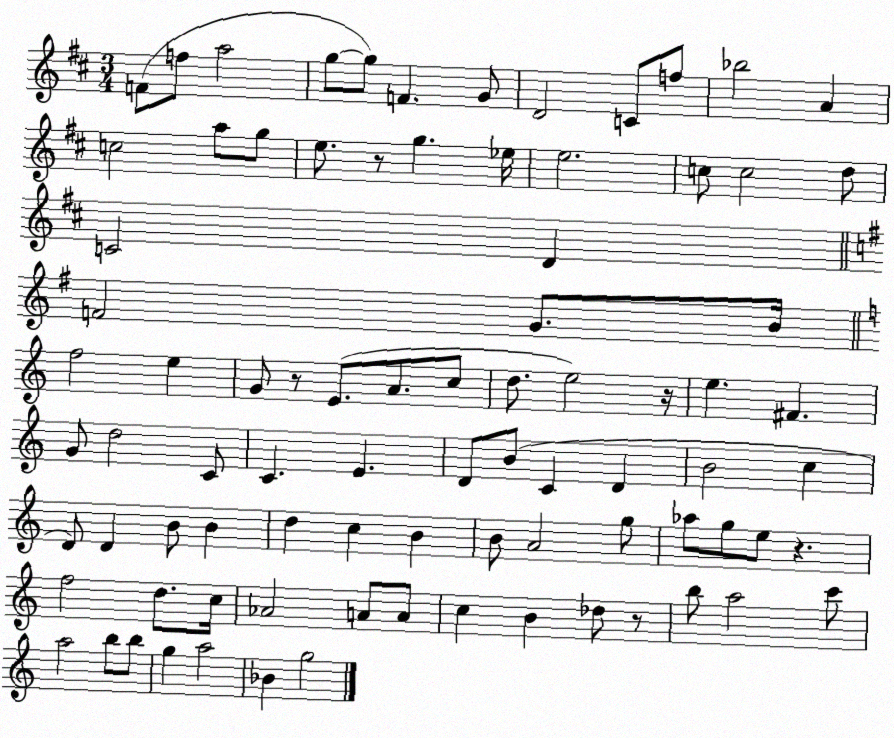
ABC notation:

X:1
T:
M:3/4
L:1/8
K:D
(=F =f a4 | g- g) =F3 G | D4 =C =f | _b4 A2 |
=c4 a g | e3/2 z g3 _e/2 | e6 | =c =c4 d |
=C4 D2 ||
K:Em
=F4 G3/2 B/2 ||
K:C
f4 e2 | G z (E3/2 A3/2 c | d3/2 e4) z/2 | e3 ^F3 |
G d4 C | C3 E3 | D (B C2 D2 | B4 c2 |
D) D2 B B2 | d2 c2 B2 | B A4 g | _a g e z3 |
f4 d3/2 c/2 | _A4 =A =A | c2 B2 _d z | b a4 c' |
a4 b b | g2 a4 | _B2 g4 |]